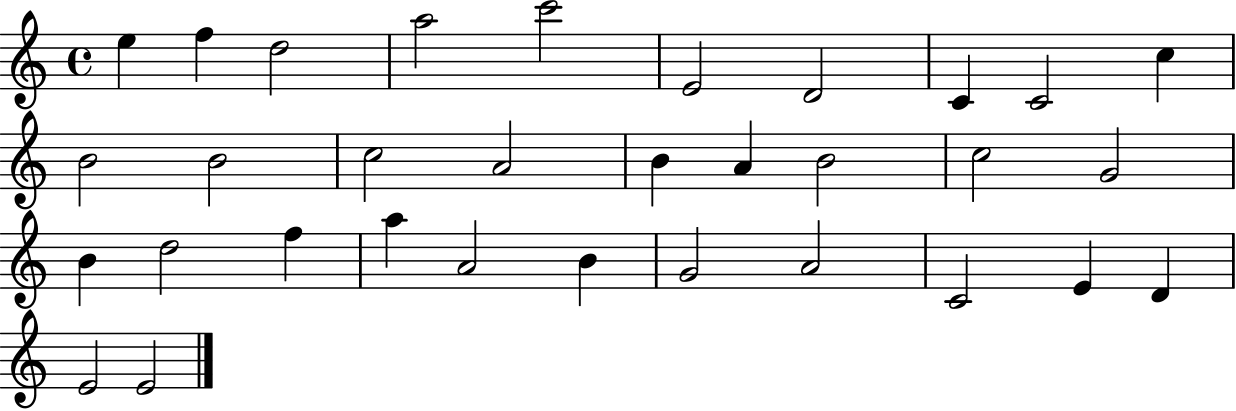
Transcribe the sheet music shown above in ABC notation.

X:1
T:
M:C
L:1/8
K:C
e2 f2 d4 | a4 c'4 | E4 D4 | C2 C4 c2 |
B4 B4 | c4 A4 | B2 A2 B4 | c4 G4 |
B2 d4 f2 | a2 A4 B2 | G4 A4 | C4 E2 D2 |
E4 E4 |]